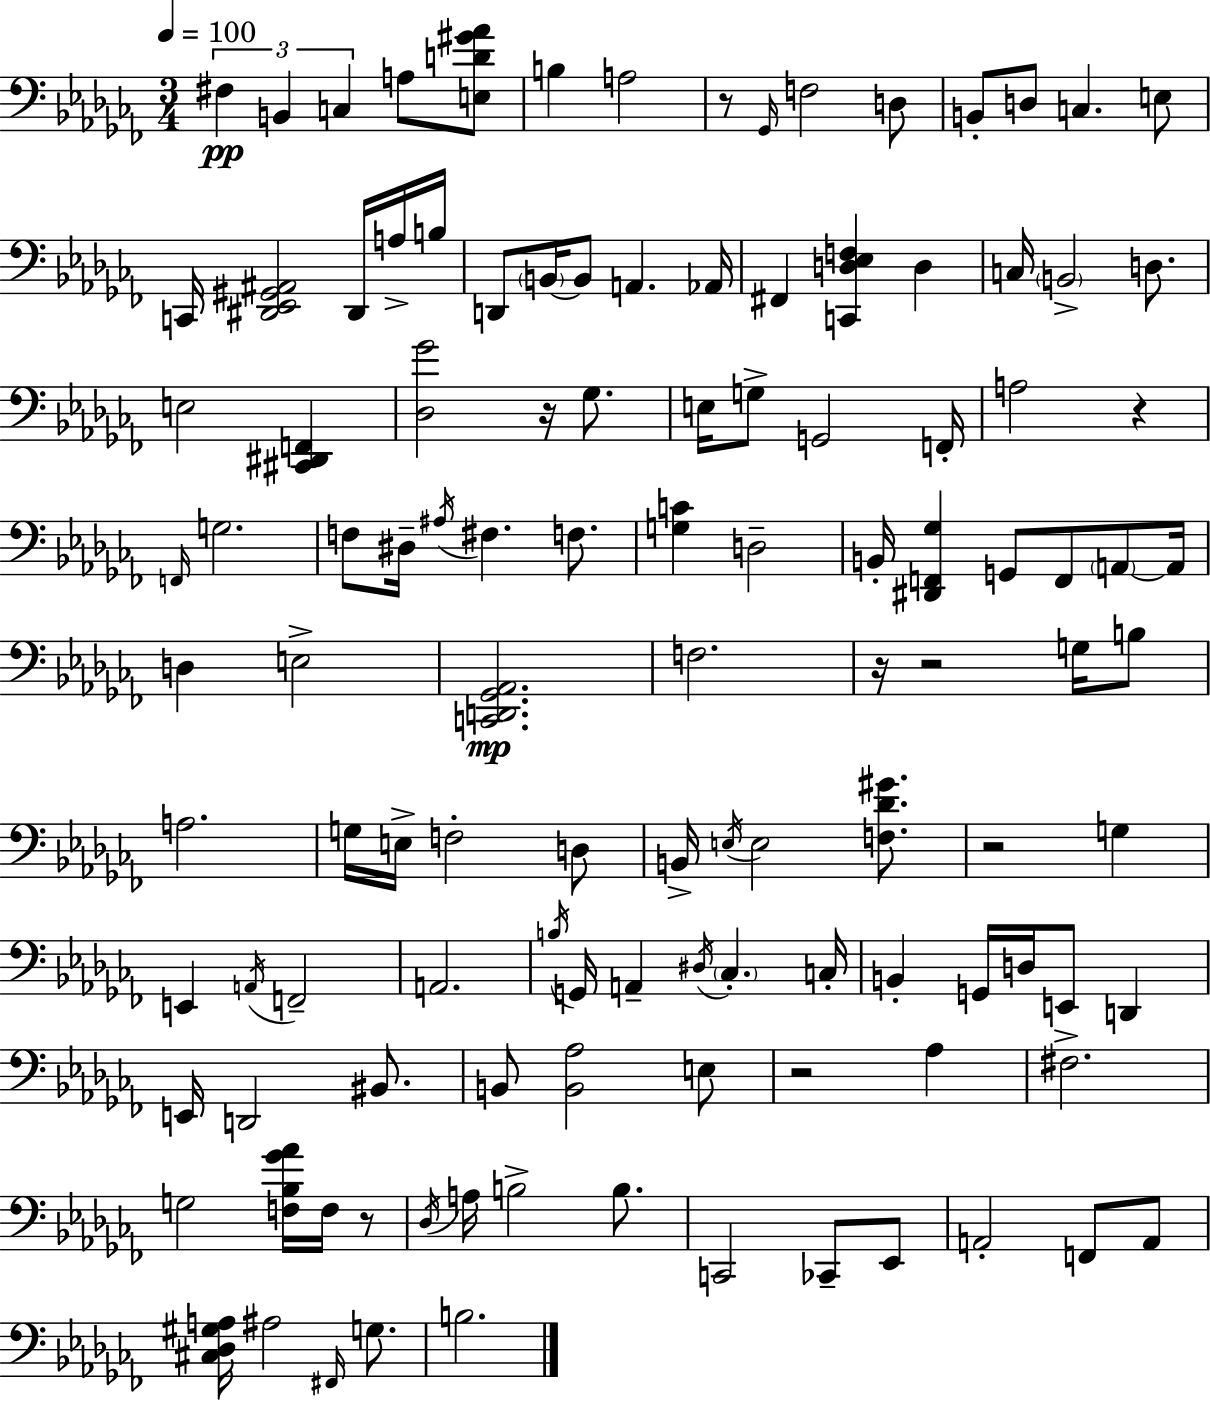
{
  \clef bass
  \numericTimeSignature
  \time 3/4
  \key aes \minor
  \tempo 4 = 100
  \tuplet 3/2 { fis4\pp b,4 c4 } a8 <e d' gis' aes'>8 | b4 a2 | r8 \grace { ges,16 } f2 d8 | b,8-. d8 c4. e8 | \break c,16 <dis, ees, gis, ais,>2 dis,16 a16-> b16 | d,8 \parenthesize b,16~ b,8 a,4. aes,16 | fis,4 <c, d ees f>4 d4 | c16 \parenthesize b,2-> d8. | \break e2 <cis, dis, f,>4 | <des ges'>2 r16 ges8. | e16 g8-> g,2 f,16-. | a2 r4 | \break \grace { f,16 } g2. | f8 dis16-- \acciaccatura { ais16 } fis4. f8. | <g c'>4 d2-- | b,16-. <dis, f, ges>4 g,8 f,8 \parenthesize a,8~ a,16 | \break d4 e2-> | <c, d, ges, aes,>2.\mp | f2. | r16 r2 g16 b8 | \break a2. | g16 e16-> f2-. d8 | b,16-> \acciaccatura { e16 } e2 <f des' gis'>8. | r2 g4 | \break e,4 \acciaccatura { a,16 } f,2-- | a,2. | \acciaccatura { b16 } g,16 a,4-- \acciaccatura { dis16 } \parenthesize ces4.-. c16-. | b,4-. g,16 d16 e,8-> d,4 | \break e,16 d,2 bis,8. | b,8 <b, aes>2 e8 | r2 aes4 | fis2. | \break g2 <f bes ges' aes'>16 f16 r8 | \acciaccatura { des16 } a16 b2-> b8. | c,2 ces,8-- ees,8 | a,2-. f,8 a,8 | \break <cis des gis a>16 ais2 \grace { fis,16 } g8. | b2. | \bar "|."
}